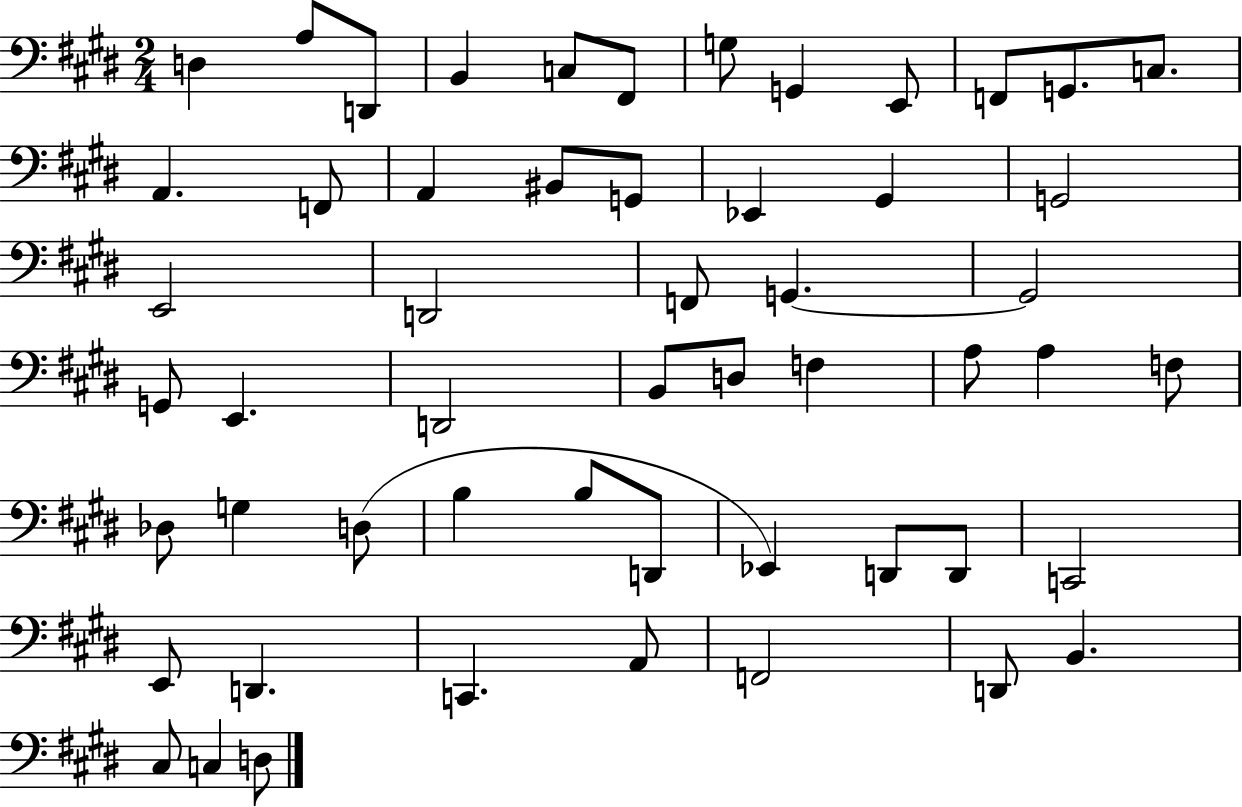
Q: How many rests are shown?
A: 0